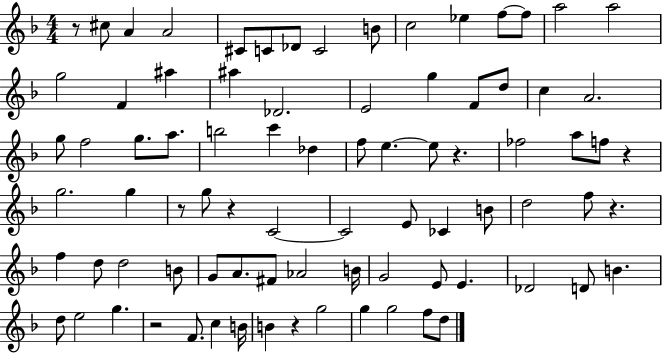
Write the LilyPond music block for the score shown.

{
  \clef treble
  \numericTimeSignature
  \time 4/4
  \key f \major
  r8 cis''8 a'4 a'2 | cis'8 c'8 des'8 c'2 b'8 | c''2 ees''4 f''8~ f''8 | a''2 a''2 | \break g''2 f'4 ais''4 | ais''4 des'2. | e'2 g''4 f'8 d''8 | c''4 a'2. | \break g''8 f''2 g''8. a''8. | b''2 c'''4 des''4 | f''8 e''4.~ e''8 r4. | fes''2 a''8 f''8 r4 | \break g''2. g''4 | r8 g''8 r4 c'2~ | c'2 e'8 ces'4 b'8 | d''2 f''8 r4. | \break f''4 d''8 d''2 b'8 | g'8 a'8. fis'8 aes'2 b'16 | g'2 e'8 e'4. | des'2 d'8 b'4. | \break d''8 e''2 g''4. | r2 f'8. c''4 b'16 | b'4 r4 g''2 | g''4 g''2 f''8 d''8 | \break \bar "|."
}